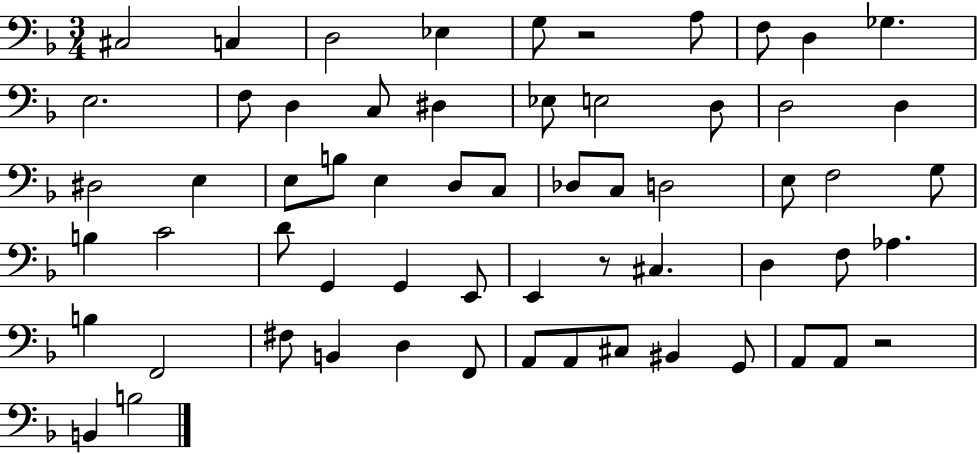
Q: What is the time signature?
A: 3/4